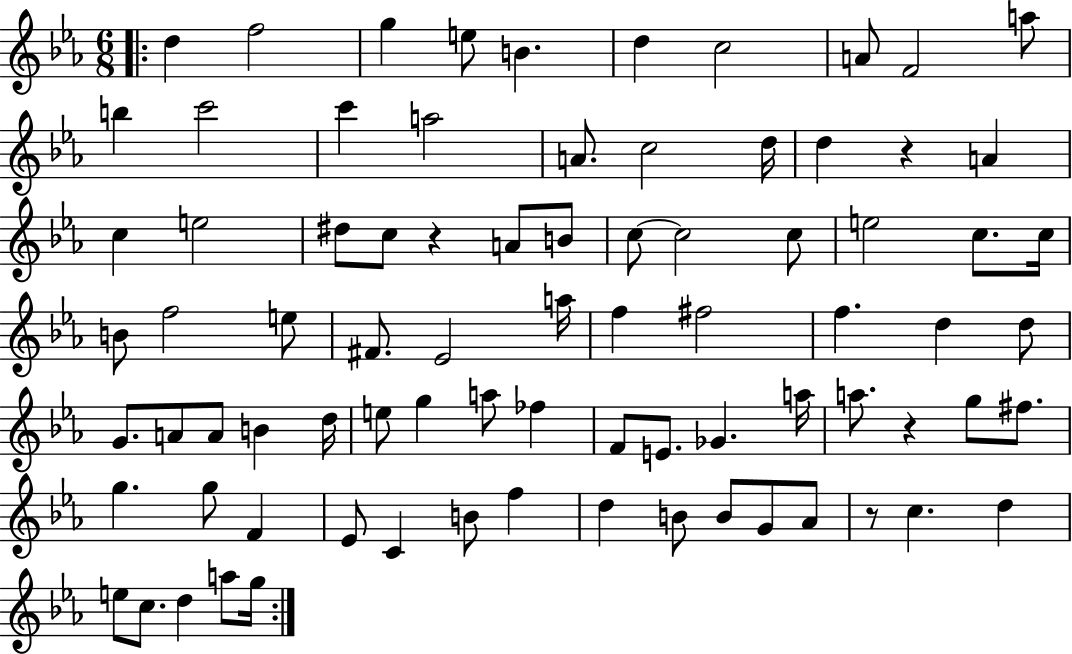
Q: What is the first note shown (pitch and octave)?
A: D5